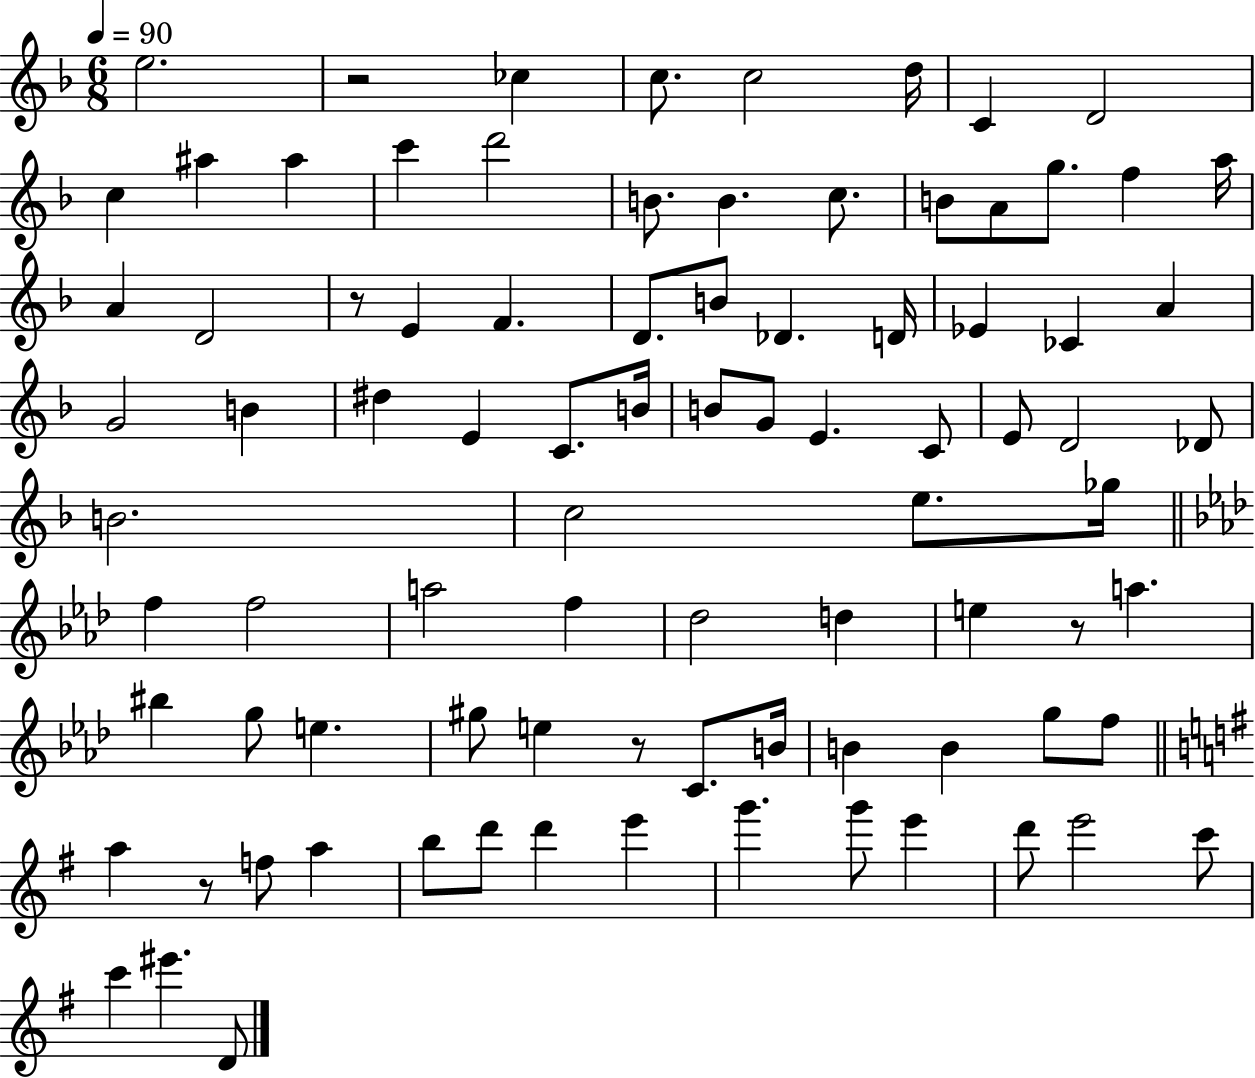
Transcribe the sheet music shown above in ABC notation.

X:1
T:
M:6/8
L:1/8
Q:1/4=90
K:F
e6 | z4 _c2 | c3/2 c4 d/2 | C2 D4 |
c2 ^a2 ^a2 | c'2 d'4 | =B3/2 =B3 c3/2 | =B A g3/2 f2 a/2 |
A2 D4 | z E2 F3 | D3/2 =B _D3 =D/2 | _E2 _C2 A2 |
G4 =B2 | ^d2 E2 C3/2 =B/2 | =B G E3 C | E D4 _D |
=B6 | c4 e3/2 _g/2 ||
K:Fm
f2 f4 | =a4 f2 | d4 =d2 | =e2 z =a3 |
^b2 g =e3 | ^g =e2 z C3/2 =B/2 | =B2 =B2 g f ||
K:G
a2 z =f a2 | b d' d'2 e'2 | g'3 g' e'2 | d' e'4 c' |
c'2 ^e'3 D |]